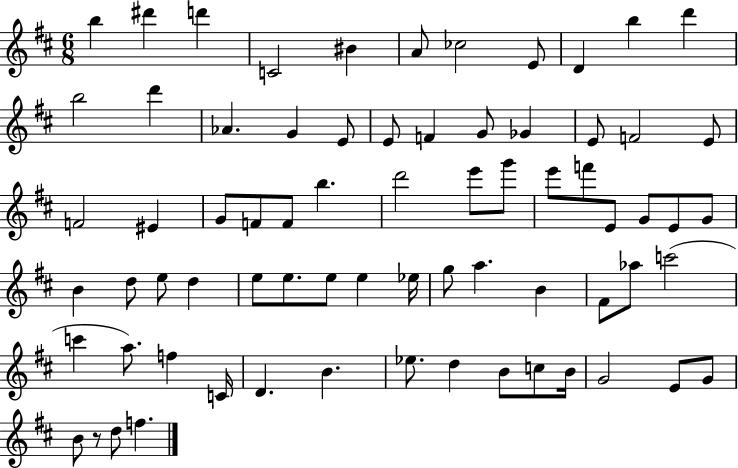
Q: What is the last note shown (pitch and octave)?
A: F5